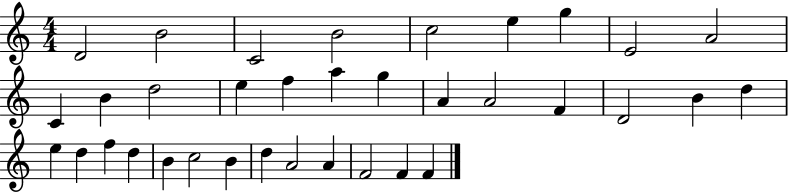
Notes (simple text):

D4/h B4/h C4/h B4/h C5/h E5/q G5/q E4/h A4/h C4/q B4/q D5/h E5/q F5/q A5/q G5/q A4/q A4/h F4/q D4/h B4/q D5/q E5/q D5/q F5/q D5/q B4/q C5/h B4/q D5/q A4/h A4/q F4/h F4/q F4/q